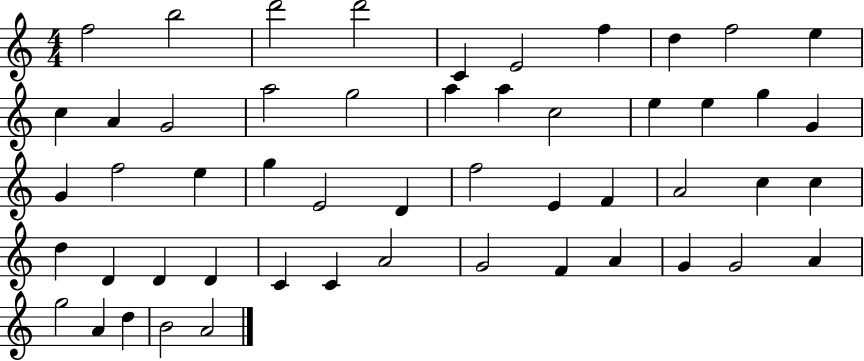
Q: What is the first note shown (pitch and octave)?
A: F5